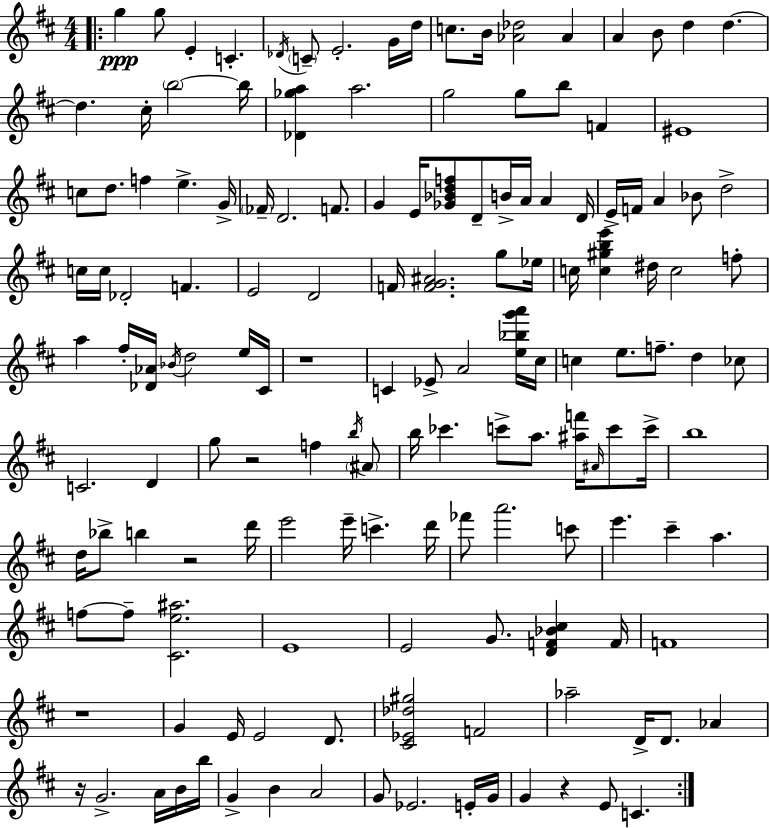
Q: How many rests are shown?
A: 6